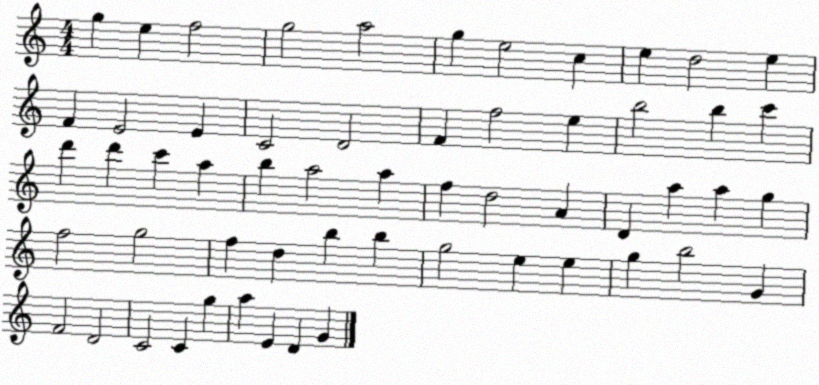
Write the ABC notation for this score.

X:1
T:
M:4/4
L:1/8
K:C
g2 e2 f4 | g4 a4 | g2 e4 c2 | e2 d4 e2 |
F2 E4 E2 | C4 D4 | F2 f4 e2 | b4 b2 c'2 |
d'2 d'2 c'2 a2 | b2 a4 a2 | f2 d4 A2 | D2 a2 a2 g2 |
f4 g4 | f2 d2 b2 b2 | g4 e2 e2 | g2 b4 G2 |
F4 D4 | C4 C2 g2 | a2 E2 D2 G2 |]